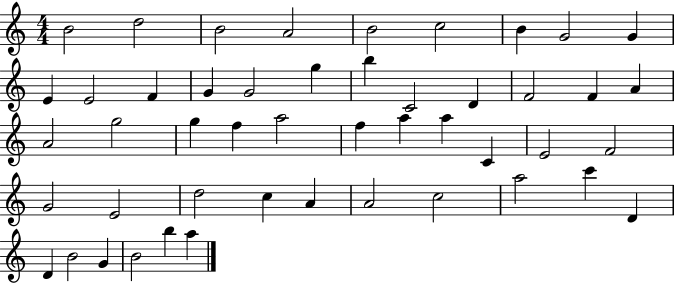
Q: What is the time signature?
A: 4/4